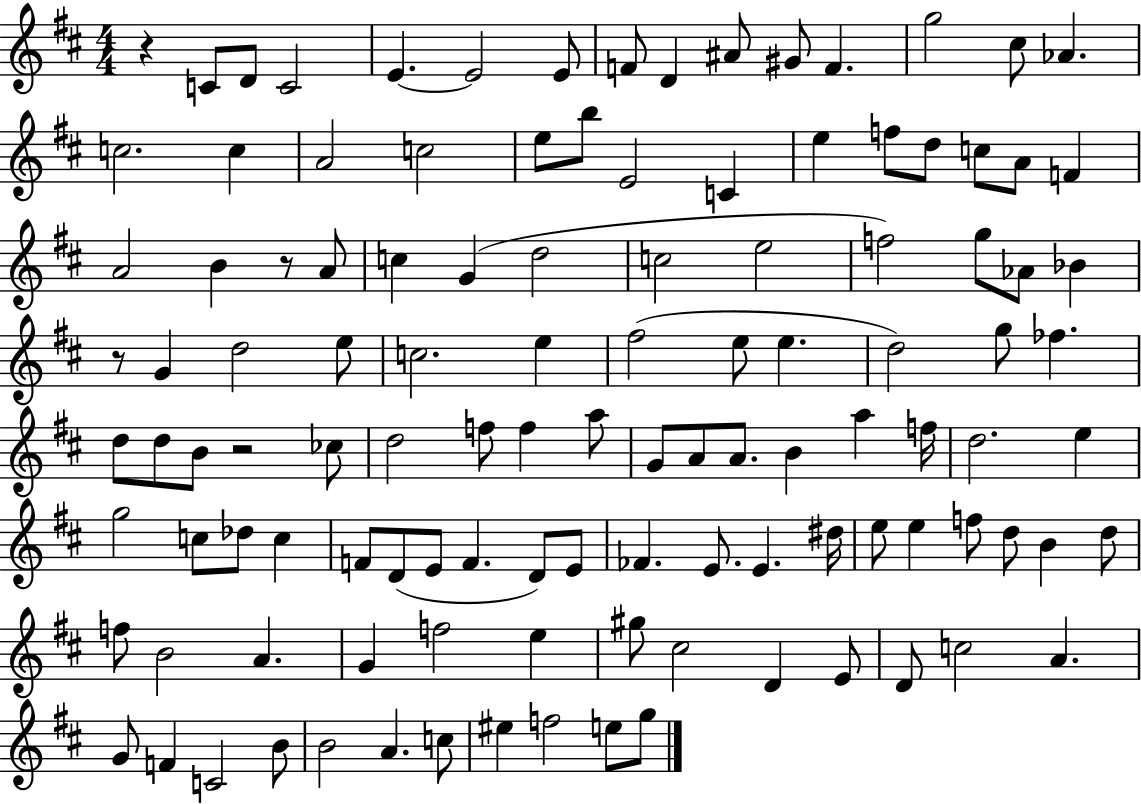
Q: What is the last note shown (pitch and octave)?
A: G5